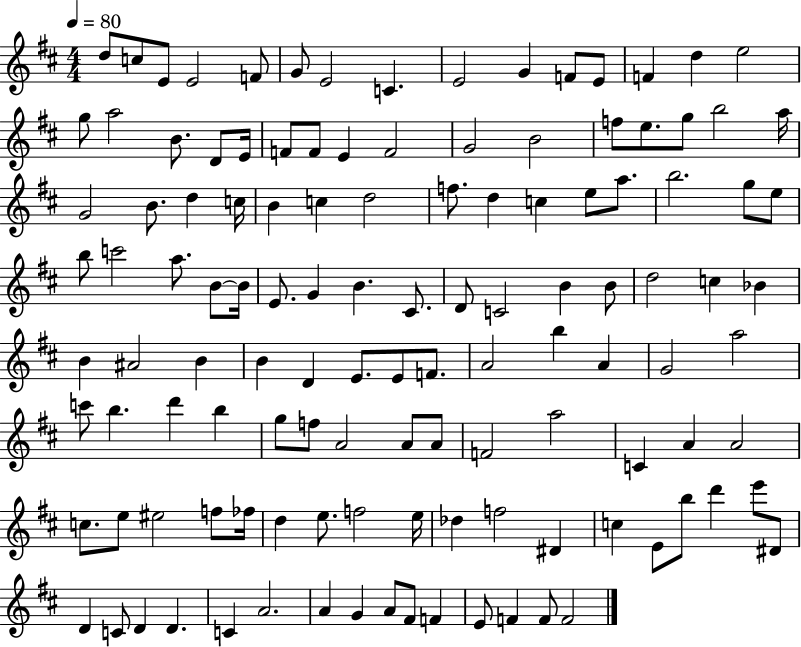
D5/e C5/e E4/e E4/h F4/e G4/e E4/h C4/q. E4/h G4/q F4/e E4/e F4/q D5/q E5/h G5/e A5/h B4/e. D4/e E4/s F4/e F4/e E4/q F4/h G4/h B4/h F5/e E5/e. G5/e B5/h A5/s G4/h B4/e. D5/q C5/s B4/q C5/q D5/h F5/e. D5/q C5/q E5/e A5/e. B5/h. G5/e E5/e B5/e C6/h A5/e. B4/e B4/s E4/e. G4/q B4/q. C#4/e. D4/e C4/h B4/q B4/e D5/h C5/q Bb4/q B4/q A#4/h B4/q B4/q D4/q E4/e. E4/e F4/e. A4/h B5/q A4/q G4/h A5/h C6/e B5/q. D6/q B5/q G5/e F5/e A4/h A4/e A4/e F4/h A5/h C4/q A4/q A4/h C5/e. E5/e E#5/h F5/e Fb5/s D5/q E5/e. F5/h E5/s Db5/q F5/h D#4/q C5/q E4/e B5/e D6/q E6/e D#4/e D4/q C4/e D4/q D4/q. C4/q A4/h. A4/q G4/q A4/e F#4/e F4/q E4/e F4/q F4/e F4/h